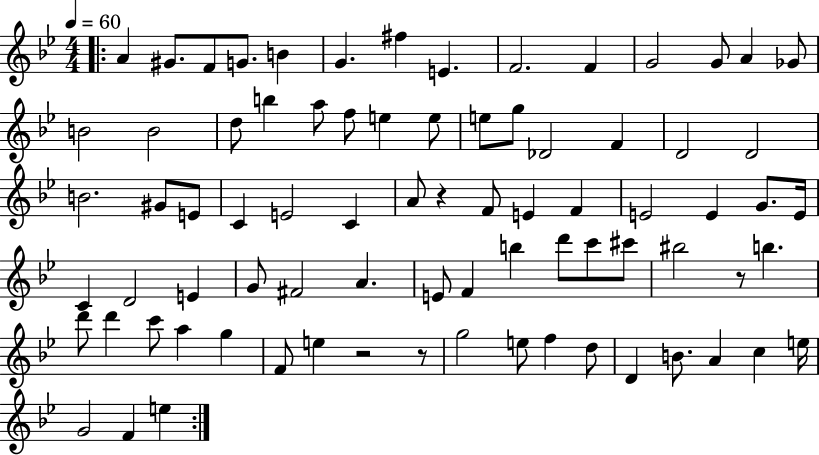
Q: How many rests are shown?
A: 4